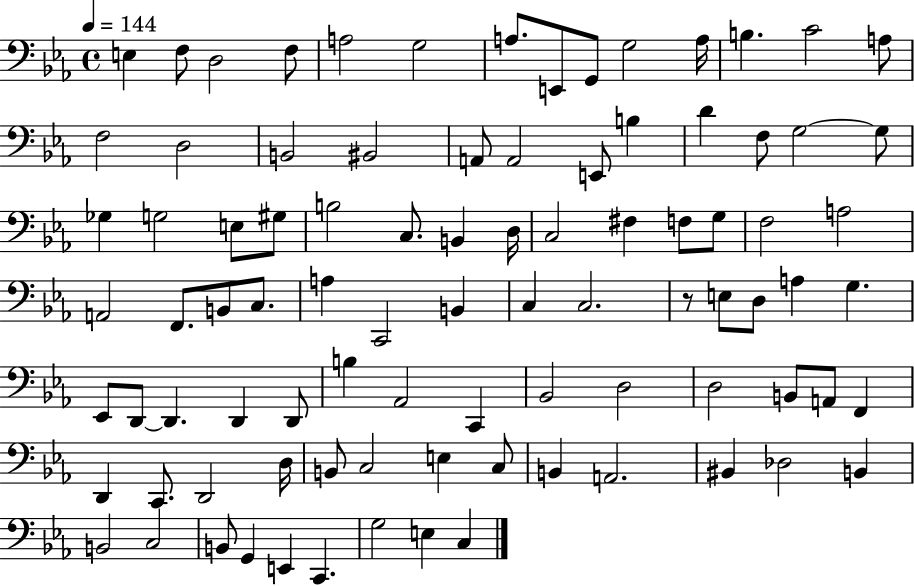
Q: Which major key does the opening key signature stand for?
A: Eb major